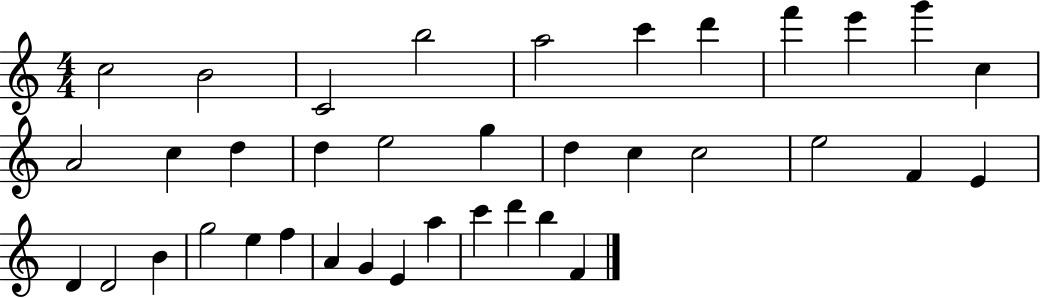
{
  \clef treble
  \numericTimeSignature
  \time 4/4
  \key c \major
  c''2 b'2 | c'2 b''2 | a''2 c'''4 d'''4 | f'''4 e'''4 g'''4 c''4 | \break a'2 c''4 d''4 | d''4 e''2 g''4 | d''4 c''4 c''2 | e''2 f'4 e'4 | \break d'4 d'2 b'4 | g''2 e''4 f''4 | a'4 g'4 e'4 a''4 | c'''4 d'''4 b''4 f'4 | \break \bar "|."
}